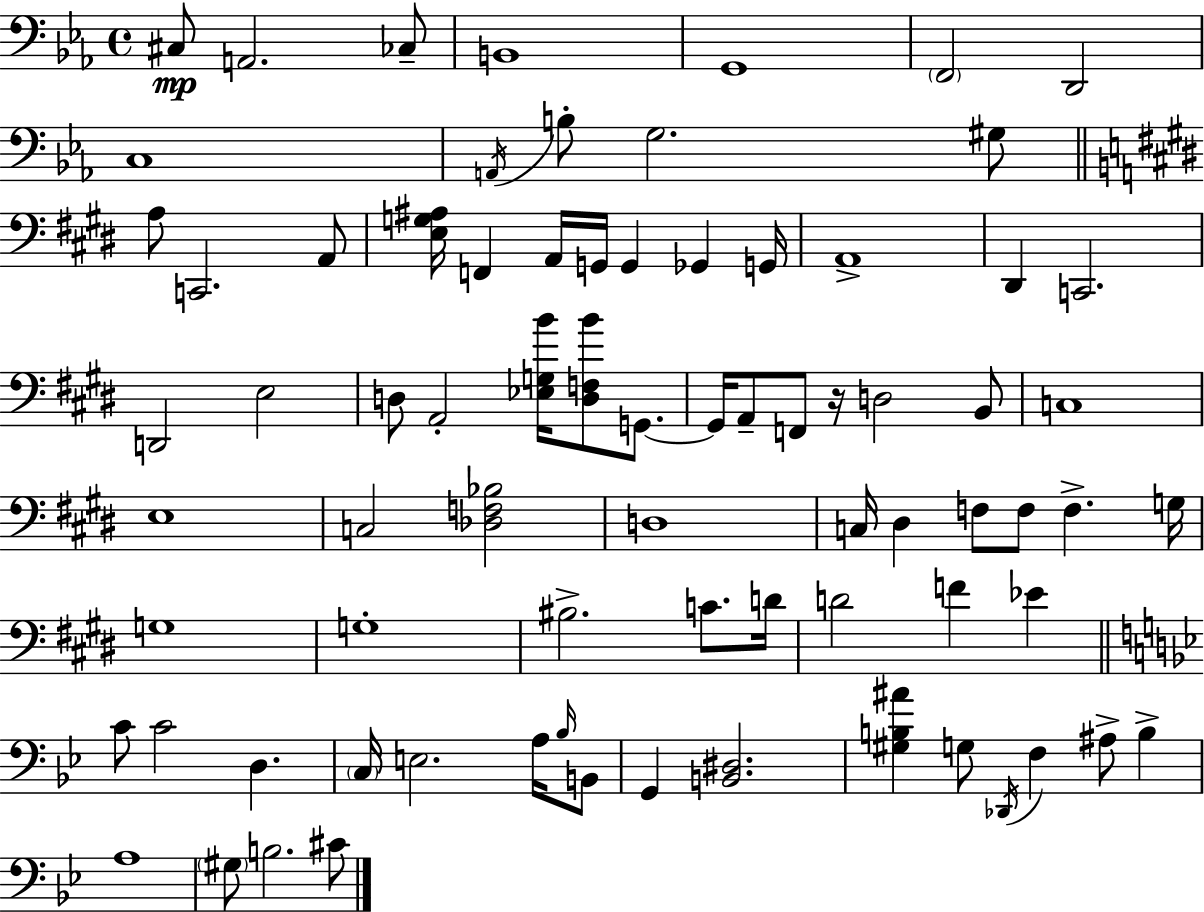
X:1
T:
M:C
L:1/8
K:Cm clef=bass
!mp!^C, =A,,6 !tenuto!_C, | =B,,8 | G,,8 | F,,4 D,,4 |
C,8 | {/=A,,/2} .=B, G,6 ^G, ||
K:E clef=bass
A, =C,,6 A,, | [E,=G,^A,]/2 =F,,2 =A,,/2 =G,,/2 =G,,2 _G,,2 =G,,/2 | !accent!A,,8 | D,,2 =C,,6 |
=D,,4 E,4 | =D, .A,,4 [_E,=G,B]/2 [=D,=F,B] =G,,3/2- | =G,,/2 !tenuto!A,, =F,, z/2 =D,4 B,, | =C,8 |
E,8 | =C,4 [_D,=F,_B,]4 | =D,8 | =C,/2 D,2 =F, =F, !accent!=F,3 =G,/2 |
=G,8 | .=G,8 | !accent!^B,6 =C3/2 =D/2 | =D4 =F2 _E2 ||
K:Gm clef=bass
C C4 D,3 | C,/2 =E,6 A,/2 {B,/2} =B,, | G,,2 [=B,,^D,]6 | [^G,=B,^A]2 =G, {/_D,,/2} F,2 !accent!^A, !accent!=B,2 |
A,8 | ^G, =B,6 ^C |]